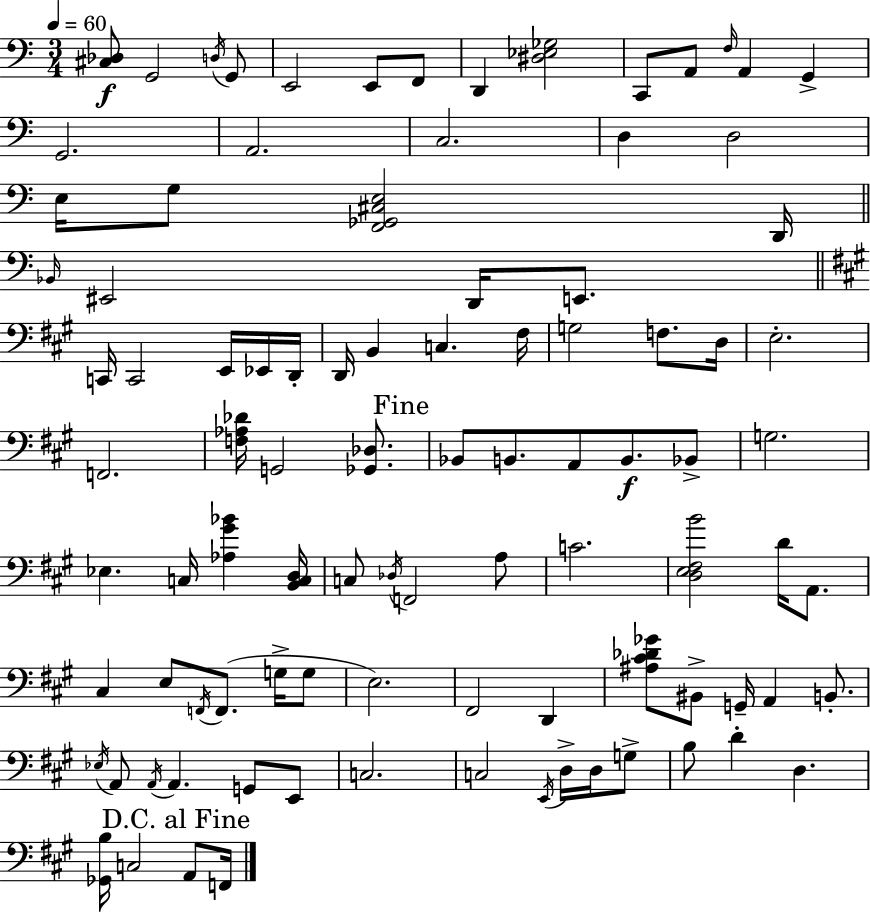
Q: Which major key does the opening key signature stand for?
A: C major